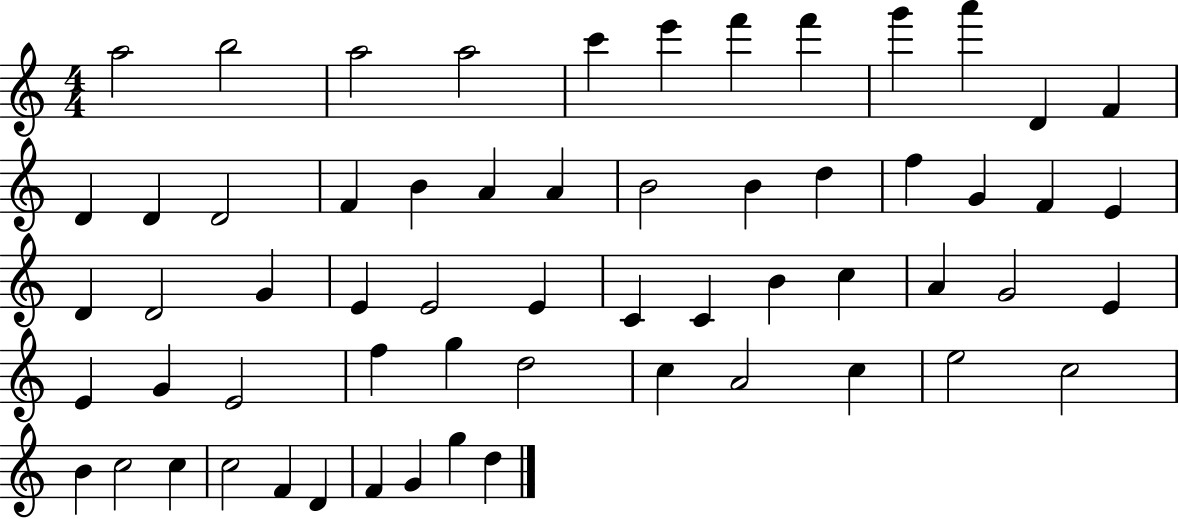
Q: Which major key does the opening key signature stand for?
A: C major